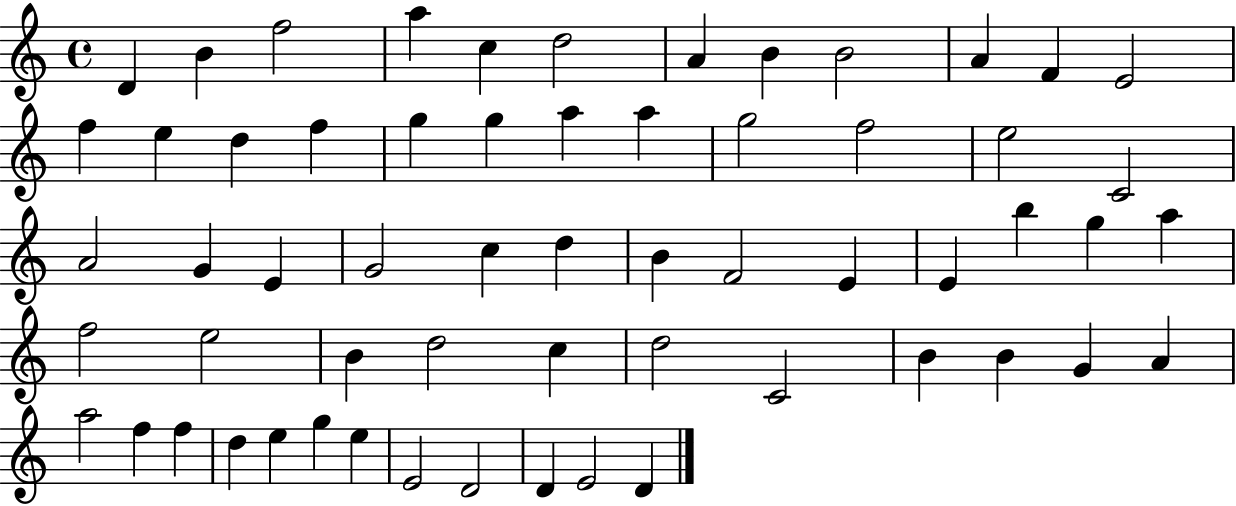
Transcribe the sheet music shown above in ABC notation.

X:1
T:
M:C
L:1/8
K:C
D2 B2 f4 | a2 c2 d4 | A2 B2 B4 | A2 F2 E4 |
f2 e2 d2 f2 | g2 g2 a2 a2 | g4 f4 | e4 C4 |
A4 G2 E2 | G4 c2 d2 | B2 F4 E2 | E2 b2 g2 a2 |
f4 e4 | B2 d4 c2 | d4 C4 | B2 B2 G2 A2 |
a4 f2 f2 | d2 e2 g2 e2 | E4 D4 | D2 E4 D2 |]